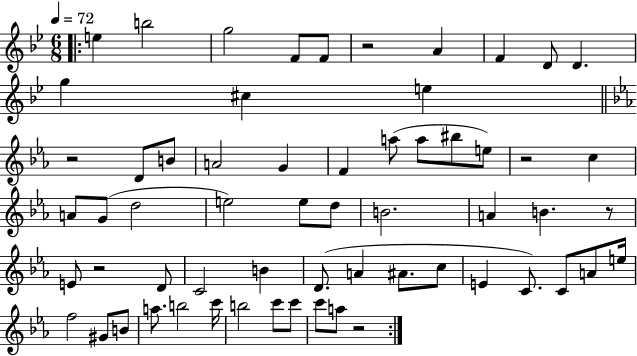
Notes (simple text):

E5/q B5/h G5/h F4/e F4/e R/h A4/q F4/q D4/e D4/q. G5/q C#5/q E5/q R/h D4/e B4/e A4/h G4/q F4/q A5/e A5/e B#5/e E5/e R/h C5/q A4/e G4/e D5/h E5/h E5/e D5/e B4/h. A4/q B4/q. R/e E4/e R/h D4/e C4/h B4/q D4/e. A4/q A#4/e. C5/e E4/q C4/e. C4/e A4/e E5/s F5/h G#4/e B4/e A5/e. B5/h C6/s B5/h C6/e C6/e C6/e A5/e R/h